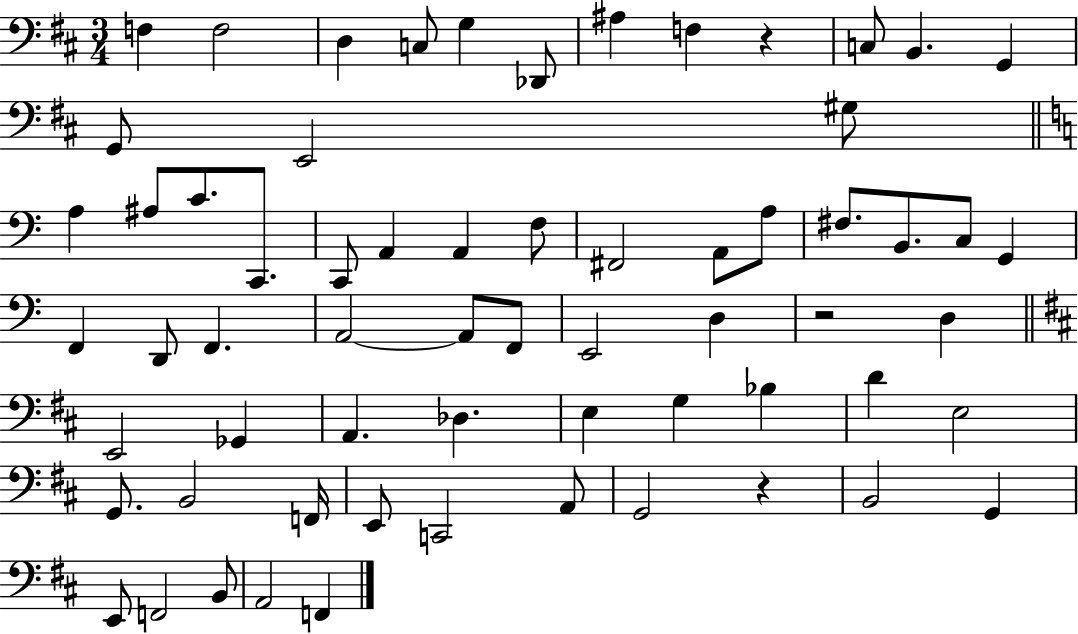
{
  \clef bass
  \numericTimeSignature
  \time 3/4
  \key d \major
  f4 f2 | d4 c8 g4 des,8 | ais4 f4 r4 | c8 b,4. g,4 | \break g,8 e,2 gis8 | \bar "||" \break \key c \major a4 ais8 c'8. c,8. | c,8 a,4 a,4 f8 | fis,2 a,8 a8 | fis8. b,8. c8 g,4 | \break f,4 d,8 f,4. | a,2~ a,8 f,8 | e,2 d4 | r2 d4 | \break \bar "||" \break \key d \major e,2 ges,4 | a,4. des4. | e4 g4 bes4 | d'4 e2 | \break g,8. b,2 f,16 | e,8 c,2 a,8 | g,2 r4 | b,2 g,4 | \break e,8 f,2 b,8 | a,2 f,4 | \bar "|."
}